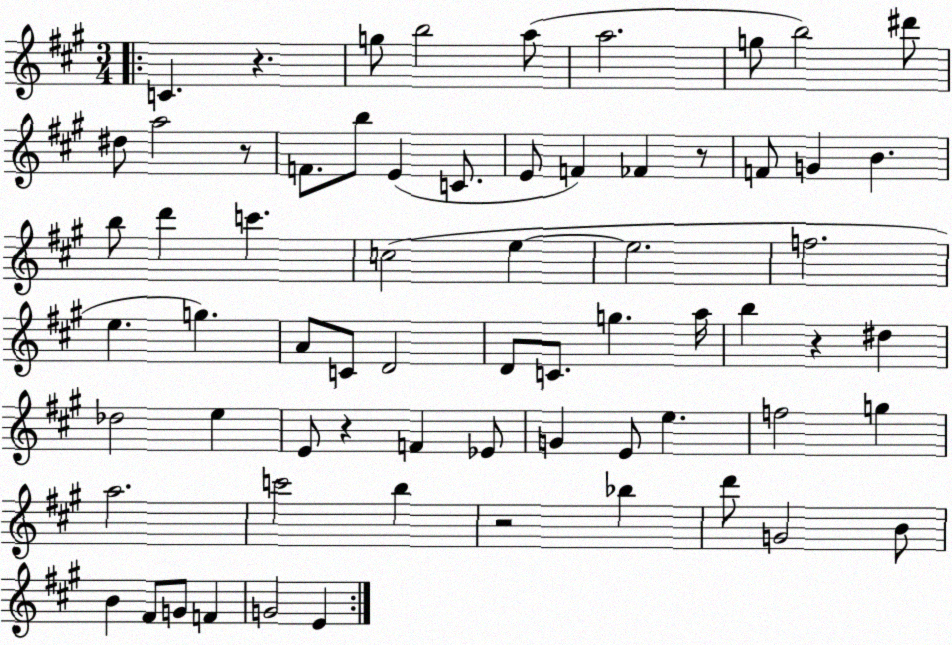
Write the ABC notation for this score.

X:1
T:
M:3/4
L:1/8
K:A
|: =C3 z3 | =g b4 (a | a6 | =g b4) ^d' |
^d a4 z | =F3/2 b (E2 =C3/2 | E =F2) _F2 z | =F =G2 B3 |
b d'2 =c'3 | (=c4 e2- | e6 | =f6 |
e3 =g3) | A =C D4 | D =C3/2 =g3 a/2 | b2 z2 ^d2 |
_d4 e2 | E z2 =F2 _E | =G2 E e3 | =f4 =g2 |
a6 | =c'4 b2 | z4 _b2 | d' =G4 B |
B2 F =G =F2 | =G4 E2 :|